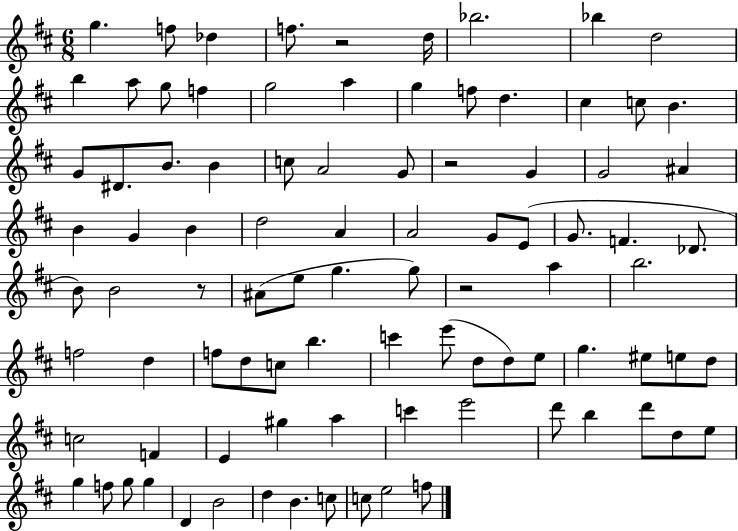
X:1
T:
M:6/8
L:1/8
K:D
g3 =f _d2 | =f3/2 z4 d/2 | _b6 | _b2 d4 |
b2 a g =f2 | g4 a2 | g2 =f d3 | c2 =c B3 |
G ^D3/2 B3/2 B2 | =c A4 G | z4 G2 | G4 ^A2 |
B2 G2 B2 | d4 A2 | A4 G (E | G3/2 =F3 _D3/2 |
B) B4 z | (^A e g3 g) | z4 a2 | b6 |
=f4 d2 | =f d =c b3 | =c'2 (e' d d) e | g3 ^e =e d |
=c4 =F2 | E2 ^g2 a2 | =c'2 e'4 | d' b2 d' d e |
g2 =f g g2 | D2 B4 | d2 B3 =c | =c e4 =f |]